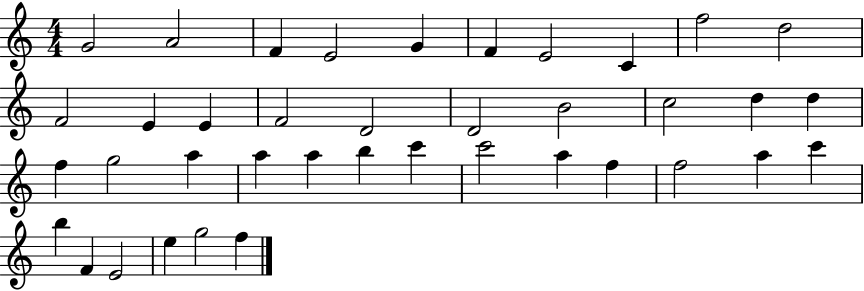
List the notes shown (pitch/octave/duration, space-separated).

G4/h A4/h F4/q E4/h G4/q F4/q E4/h C4/q F5/h D5/h F4/h E4/q E4/q F4/h D4/h D4/h B4/h C5/h D5/q D5/q F5/q G5/h A5/q A5/q A5/q B5/q C6/q C6/h A5/q F5/q F5/h A5/q C6/q B5/q F4/q E4/h E5/q G5/h F5/q